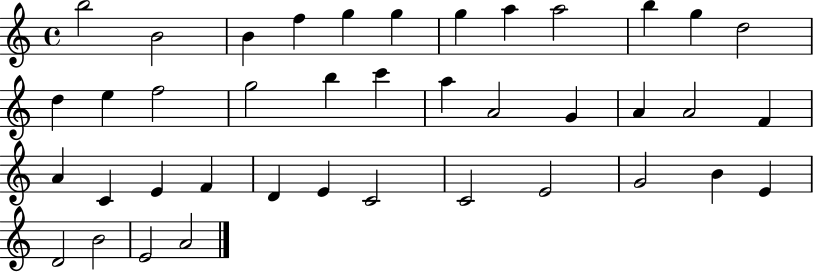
{
  \clef treble
  \time 4/4
  \defaultTimeSignature
  \key c \major
  b''2 b'2 | b'4 f''4 g''4 g''4 | g''4 a''4 a''2 | b''4 g''4 d''2 | \break d''4 e''4 f''2 | g''2 b''4 c'''4 | a''4 a'2 g'4 | a'4 a'2 f'4 | \break a'4 c'4 e'4 f'4 | d'4 e'4 c'2 | c'2 e'2 | g'2 b'4 e'4 | \break d'2 b'2 | e'2 a'2 | \bar "|."
}